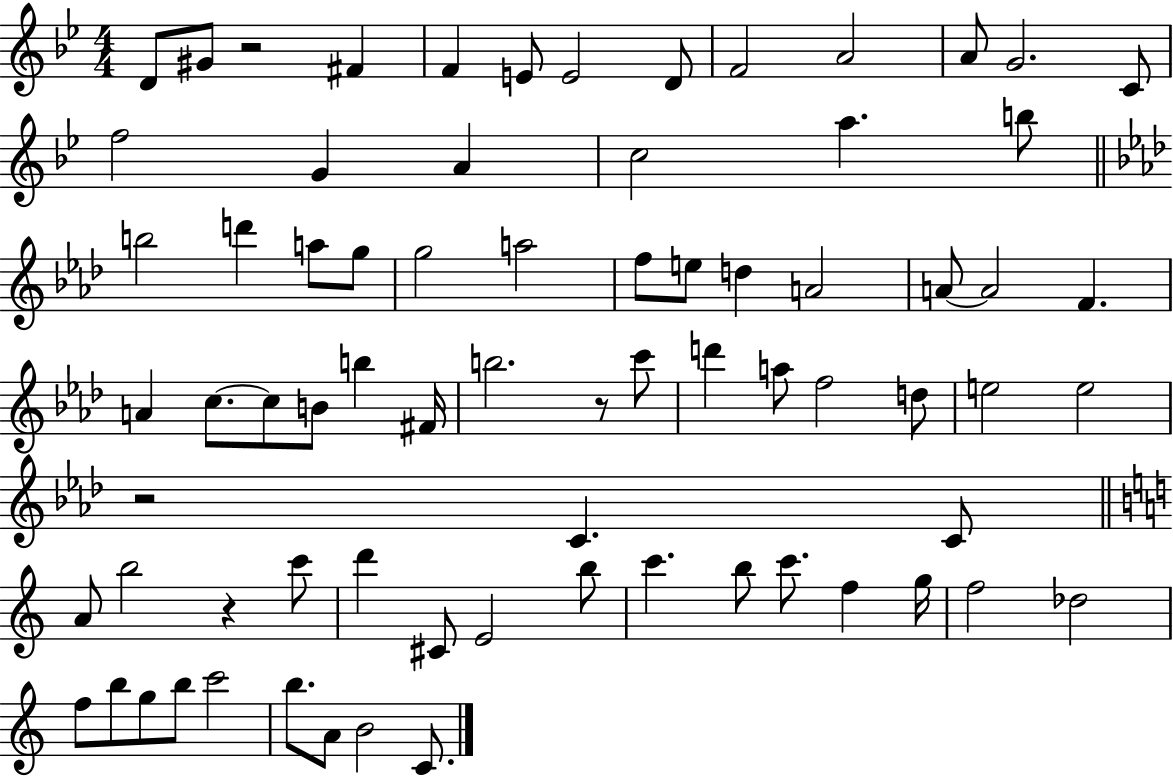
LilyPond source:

{
  \clef treble
  \numericTimeSignature
  \time 4/4
  \key bes \major
  d'8 gis'8 r2 fis'4 | f'4 e'8 e'2 d'8 | f'2 a'2 | a'8 g'2. c'8 | \break f''2 g'4 a'4 | c''2 a''4. b''8 | \bar "||" \break \key aes \major b''2 d'''4 a''8 g''8 | g''2 a''2 | f''8 e''8 d''4 a'2 | a'8~ a'2 f'4. | \break a'4 c''8.~ c''8 b'8 b''4 fis'16 | b''2. r8 c'''8 | d'''4 a''8 f''2 d''8 | e''2 e''2 | \break r2 c'4. c'8 | \bar "||" \break \key c \major a'8 b''2 r4 c'''8 | d'''4 cis'8 e'2 b''8 | c'''4. b''8 c'''8. f''4 g''16 | f''2 des''2 | \break f''8 b''8 g''8 b''8 c'''2 | b''8. a'8 b'2 c'8. | \bar "|."
}